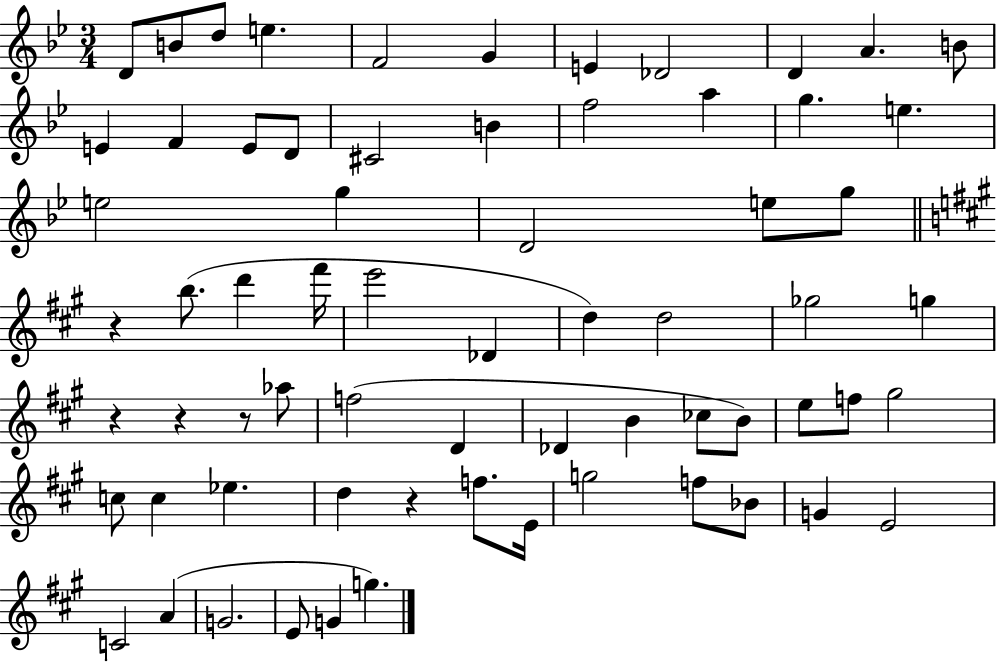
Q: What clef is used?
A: treble